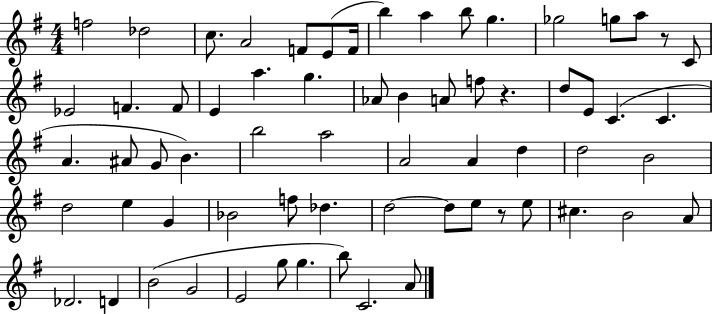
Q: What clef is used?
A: treble